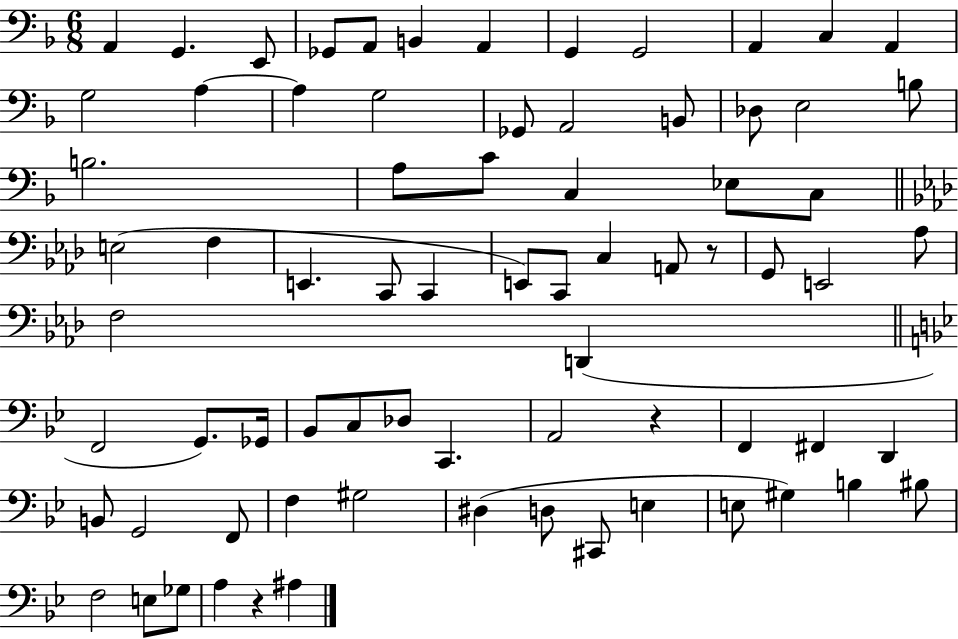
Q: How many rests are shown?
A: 3